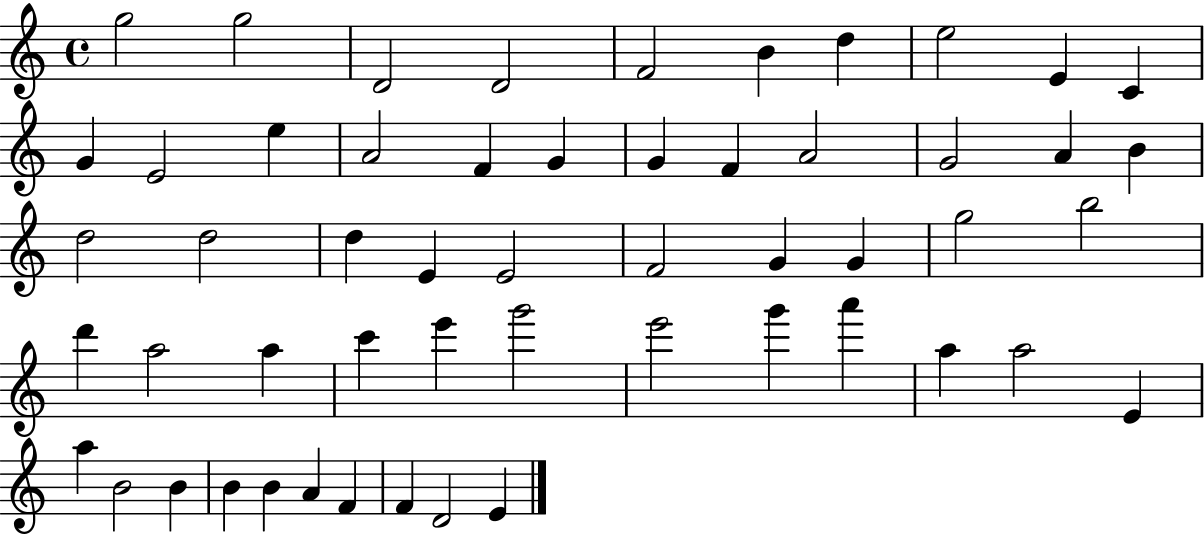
G5/h G5/h D4/h D4/h F4/h B4/q D5/q E5/h E4/q C4/q G4/q E4/h E5/q A4/h F4/q G4/q G4/q F4/q A4/h G4/h A4/q B4/q D5/h D5/h D5/q E4/q E4/h F4/h G4/q G4/q G5/h B5/h D6/q A5/h A5/q C6/q E6/q G6/h E6/h G6/q A6/q A5/q A5/h E4/q A5/q B4/h B4/q B4/q B4/q A4/q F4/q F4/q D4/h E4/q